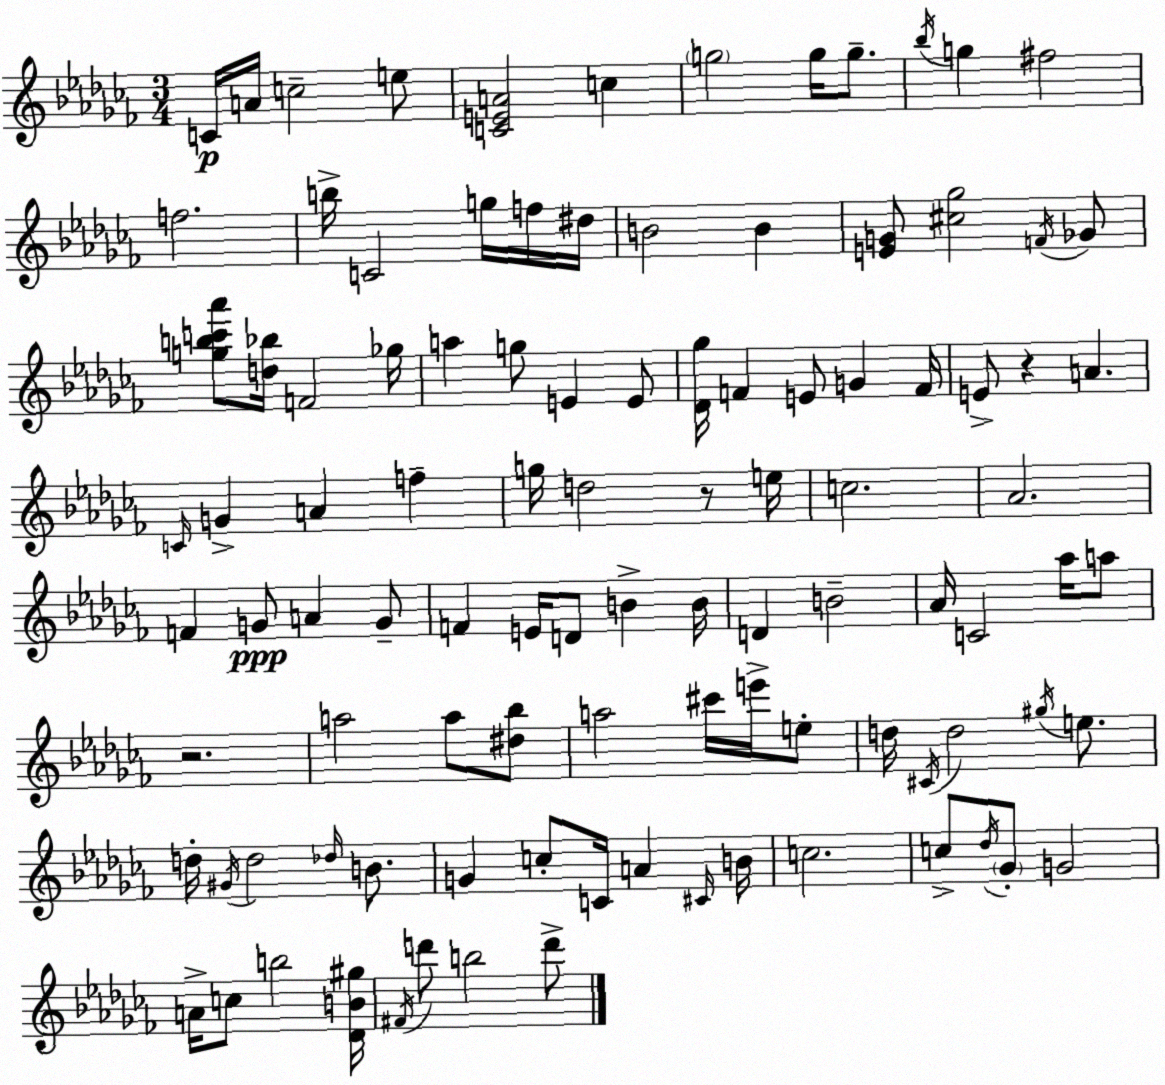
X:1
T:
M:3/4
L:1/8
K:Abm
!p!=C/2 =A/2 !tenuto!=c4 =e | [=C=E=A]4 =c2 | =g4 =g/2 !tenuto!=g3/2 | {/b/2} =g2 ^f4 |
=f6 | !accent!=b/2 =C4 =g/2 =f/2 ^d/2 | =B4 =B2 | [=E=G] [^c_g]4 {/=F/2} _G |
[=g=b=c'a'] [=d_b]/2 =F4 _g/2 | =a2 =g =E2 =E | [Dg]/2 =F2 =E =G2 =F/2 | !accent!=E z2 =A3 |
{=C/2} !accent!=G2 =A2 !tenuto!=f2 | =g/2 =d4 z =e/2 | =c6 | A6 |
=F2 !ppp!=G =A2 !tenuto!=G | =F2 =E/2 =D !accent!=B2 =B/2 | =D2 !tenuto!=B4 | A/2 =C4 a/2 =a |
z6 | =a4 =a [^db] | =a4 ^c'/2 !accent!=e'/2 .=e | =d/2 {/^C/2} =d4 {/^g/2} =e3/2 |
.=d/2 {/^G/2} =d4 {_d/2} =B3/2 | =G2 .=c =C/2 =A2 {^C/2} =B/2 | =c6 | !accent!=c {/d/2} .G =G4 |
!accent!=A/2 =c =b4 [D=B^g]/2 | {/^F/2} =d' =b4 !accent!=d' |]